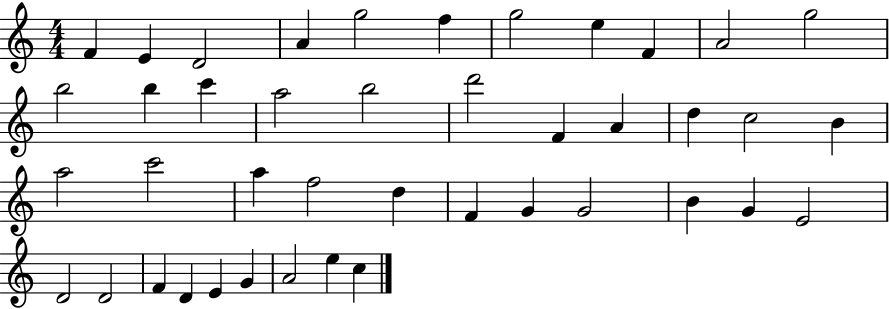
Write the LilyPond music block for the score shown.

{
  \clef treble
  \numericTimeSignature
  \time 4/4
  \key c \major
  f'4 e'4 d'2 | a'4 g''2 f''4 | g''2 e''4 f'4 | a'2 g''2 | \break b''2 b''4 c'''4 | a''2 b''2 | d'''2 f'4 a'4 | d''4 c''2 b'4 | \break a''2 c'''2 | a''4 f''2 d''4 | f'4 g'4 g'2 | b'4 g'4 e'2 | \break d'2 d'2 | f'4 d'4 e'4 g'4 | a'2 e''4 c''4 | \bar "|."
}